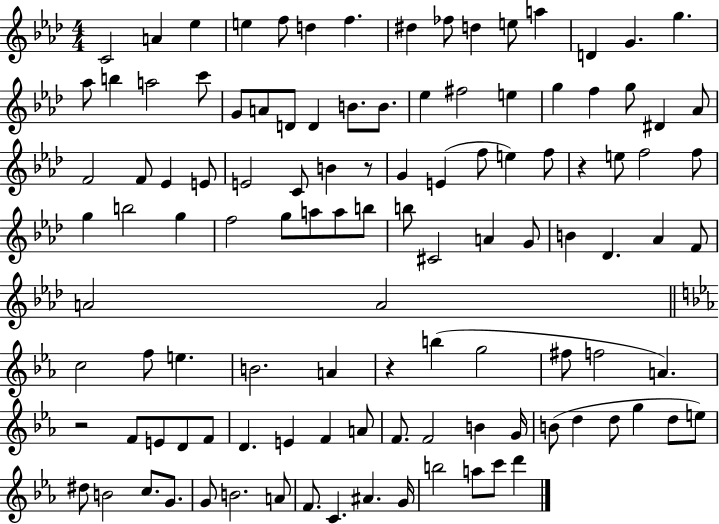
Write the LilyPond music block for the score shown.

{
  \clef treble
  \numericTimeSignature
  \time 4/4
  \key aes \major
  c'2 a'4 ees''4 | e''4 f''8 d''4 f''4. | dis''4 fes''8 d''4 e''8 a''4 | d'4 g'4. g''4. | \break aes''8 b''4 a''2 c'''8 | g'8 a'8 d'8 d'4 b'8. b'8. | ees''4 fis''2 e''4 | g''4 f''4 g''8 dis'4 aes'8 | \break f'2 f'8 ees'4 e'8 | e'2 c'8 b'4 r8 | g'4 e'4( f''8 e''4) f''8 | r4 e''8 f''2 f''8 | \break g''4 b''2 g''4 | f''2 g''8 a''8 a''8 b''8 | b''8 cis'2 a'4 g'8 | b'4 des'4. aes'4 f'8 | \break a'2 a'2 | \bar "||" \break \key c \minor c''2 f''8 e''4. | b'2. a'4 | r4 b''4( g''2 | fis''8 f''2 a'4.) | \break r2 f'8 e'8 d'8 f'8 | d'4. e'4 f'4 a'8 | f'8. f'2 b'4 g'16 | b'8( d''4 d''8 g''4 d''8 e''8) | \break dis''8 b'2 c''8. g'8. | g'8 b'2. a'8 | f'8. c'4. ais'4. g'16 | b''2 a''8 c'''8 d'''4 | \break \bar "|."
}